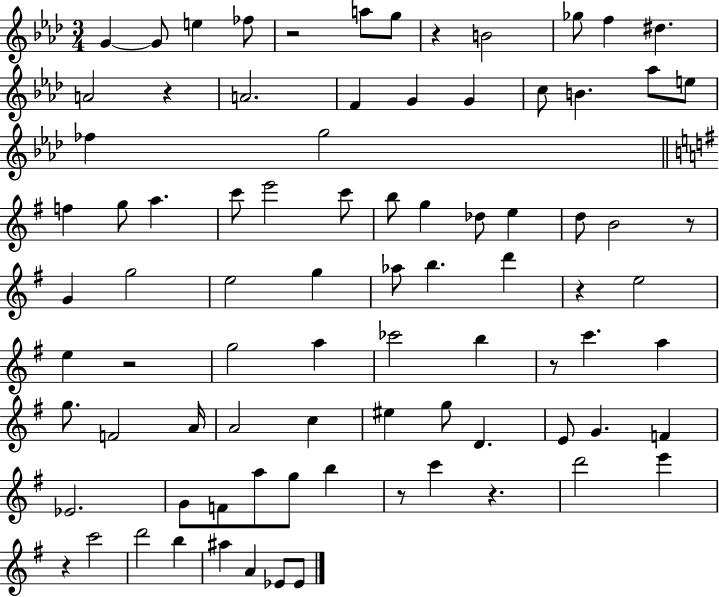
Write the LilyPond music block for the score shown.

{
  \clef treble
  \numericTimeSignature
  \time 3/4
  \key aes \major
  g'4~ g'8 e''4 fes''8 | r2 a''8 g''8 | r4 b'2 | ges''8 f''4 dis''4. | \break a'2 r4 | a'2. | f'4 g'4 g'4 | c''8 b'4. aes''8 e''8 | \break fes''4 g''2 | \bar "||" \break \key g \major f''4 g''8 a''4. | c'''8 e'''2 c'''8 | b''8 g''4 des''8 e''4 | d''8 b'2 r8 | \break g'4 g''2 | e''2 g''4 | aes''8 b''4. d'''4 | r4 e''2 | \break e''4 r2 | g''2 a''4 | ces'''2 b''4 | r8 c'''4. a''4 | \break g''8. f'2 a'16 | a'2 c''4 | eis''4 g''8 d'4. | e'8 g'4. f'4 | \break ees'2. | g'8 f'8 a''8 g''8 b''4 | r8 c'''4 r4. | d'''2 e'''4 | \break r4 c'''2 | d'''2 b''4 | ais''4 a'4 ees'8 ees'8 | \bar "|."
}